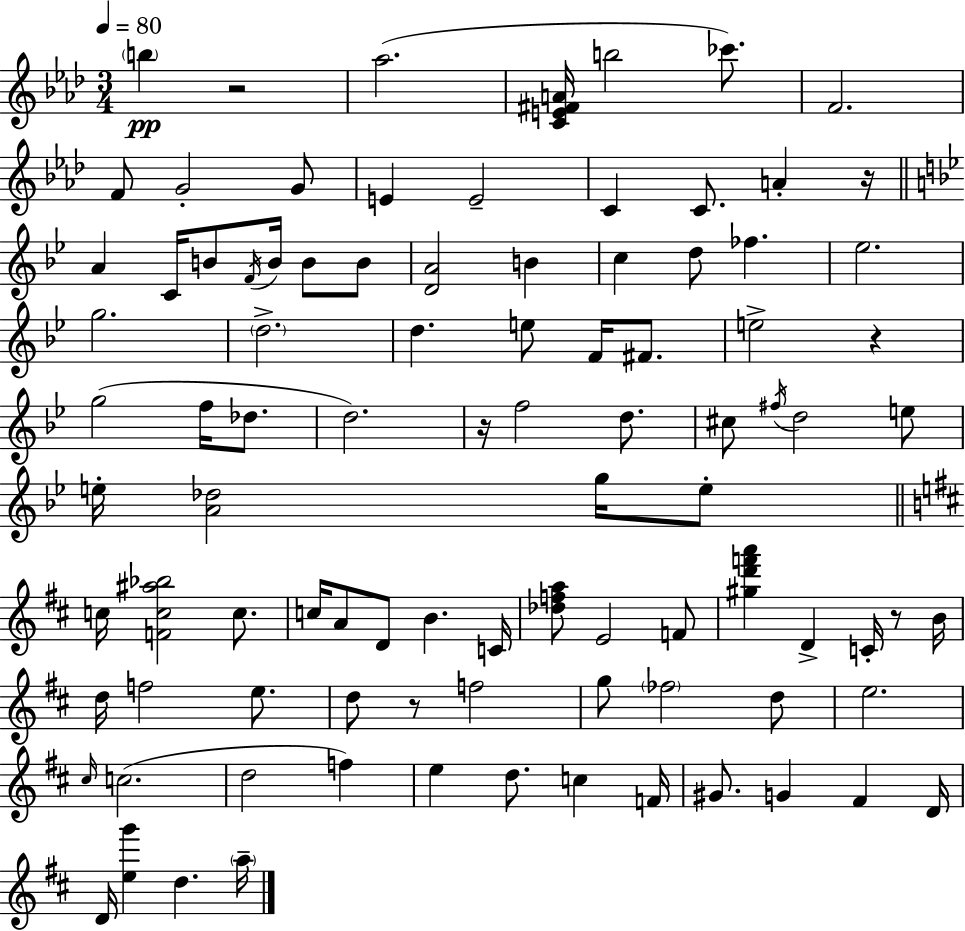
B5/q R/h Ab5/h. [C4,E4,F#4,A4]/s B5/h Cb6/e. F4/h. F4/e G4/h G4/e E4/q E4/h C4/q C4/e. A4/q R/s A4/q C4/s B4/e {F4/s} B4/s B4/e B4/e [D4,A4]/h B4/q C5/q D5/e Fb5/q. Eb5/h. G5/h. D5/h. D5/q. E5/e F4/s F#4/e. E5/h R/q G5/h F5/s Db5/e. D5/h. R/s F5/h D5/e. C#5/e {F#5/s} D5/h E5/e E5/s [A4,Db5]/h G5/s E5/e C5/s [F4,C5,A#5,Bb5]/h C5/e. C5/s A4/e D4/e B4/q. C4/s [Db5,F5,A5]/e E4/h F4/e [G#5,D6,F6,A6]/q D4/q C4/s R/e B4/s D5/s F5/h E5/e. D5/e R/e F5/h G5/e Fb5/h D5/e E5/h. {C#5/s} C5/h. D5/h F5/q E5/q D5/e. C5/q F4/s G#4/e. G4/q F#4/q D4/s D4/s [E5,G6]/q D5/q. A5/s